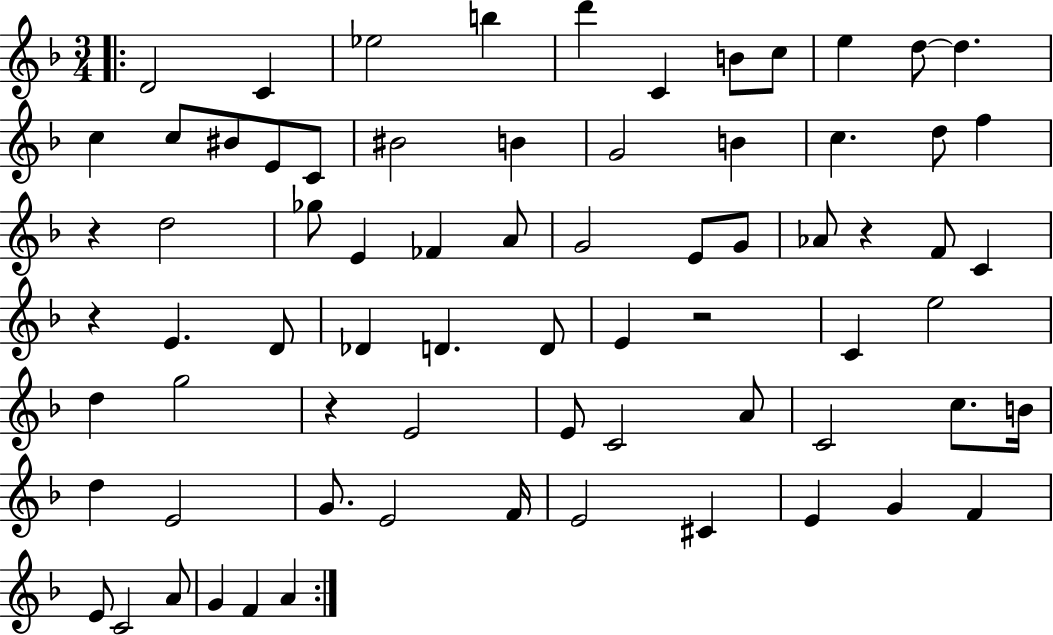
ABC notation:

X:1
T:
M:3/4
L:1/8
K:F
|: D4 C2 | _e4 =b2 | d'2 C2 =B c | e2 d- d3 |
c2 c ^B E C | ^B4 =B2 | G4 =B2 | c3 d f2 |
z2 d4 | _g E2 _F2 A | G4 E G | _A z2 F C2 |
z2 E3 D | _D2 =D3 =D | E2 z4 | C2 e4 |
d2 g4 | z2 E4 | E C4 A | C4 c3/2 =B/2 |
d2 E4 | G3/2 E4 F/2 | E4 ^C2 | E2 G2 F2 |
E C4 A | G2 F2 A2 :|